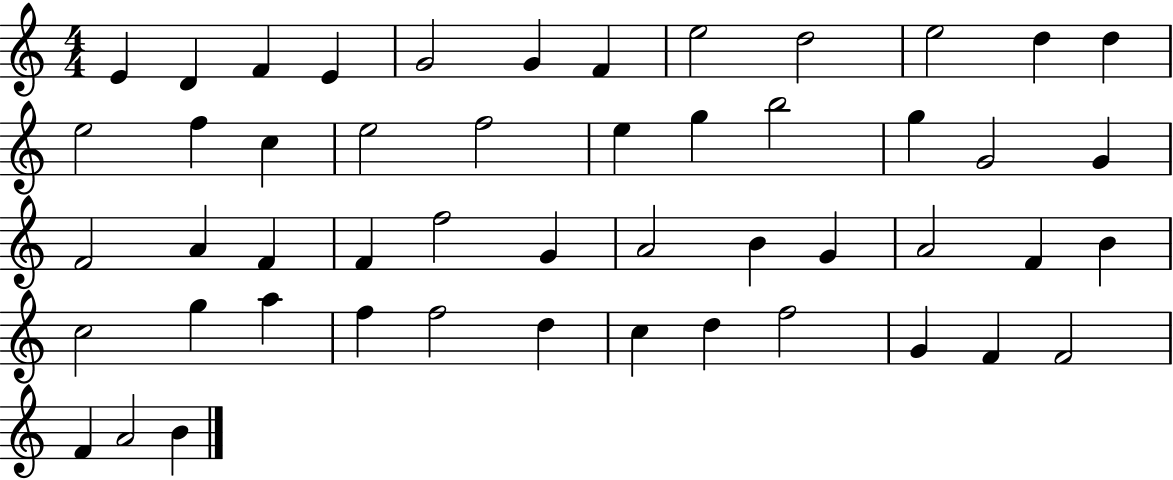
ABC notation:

X:1
T:
M:4/4
L:1/8
K:C
E2 D2 F2 E2 | G4 G2 F2 | e4 d4 | e4 d2 d2 |
e4 f2 c2 | e4 f4 | e2 g2 b4 | g2 G4 G2 |
F4 A2 F2 | F2 f4 G2 | A4 B2 G2 | A4 F2 B2 |
c4 g2 a2 | f2 f4 d2 | c2 d2 f4 | G2 F2 F4 |
F2 A4 B2 |]